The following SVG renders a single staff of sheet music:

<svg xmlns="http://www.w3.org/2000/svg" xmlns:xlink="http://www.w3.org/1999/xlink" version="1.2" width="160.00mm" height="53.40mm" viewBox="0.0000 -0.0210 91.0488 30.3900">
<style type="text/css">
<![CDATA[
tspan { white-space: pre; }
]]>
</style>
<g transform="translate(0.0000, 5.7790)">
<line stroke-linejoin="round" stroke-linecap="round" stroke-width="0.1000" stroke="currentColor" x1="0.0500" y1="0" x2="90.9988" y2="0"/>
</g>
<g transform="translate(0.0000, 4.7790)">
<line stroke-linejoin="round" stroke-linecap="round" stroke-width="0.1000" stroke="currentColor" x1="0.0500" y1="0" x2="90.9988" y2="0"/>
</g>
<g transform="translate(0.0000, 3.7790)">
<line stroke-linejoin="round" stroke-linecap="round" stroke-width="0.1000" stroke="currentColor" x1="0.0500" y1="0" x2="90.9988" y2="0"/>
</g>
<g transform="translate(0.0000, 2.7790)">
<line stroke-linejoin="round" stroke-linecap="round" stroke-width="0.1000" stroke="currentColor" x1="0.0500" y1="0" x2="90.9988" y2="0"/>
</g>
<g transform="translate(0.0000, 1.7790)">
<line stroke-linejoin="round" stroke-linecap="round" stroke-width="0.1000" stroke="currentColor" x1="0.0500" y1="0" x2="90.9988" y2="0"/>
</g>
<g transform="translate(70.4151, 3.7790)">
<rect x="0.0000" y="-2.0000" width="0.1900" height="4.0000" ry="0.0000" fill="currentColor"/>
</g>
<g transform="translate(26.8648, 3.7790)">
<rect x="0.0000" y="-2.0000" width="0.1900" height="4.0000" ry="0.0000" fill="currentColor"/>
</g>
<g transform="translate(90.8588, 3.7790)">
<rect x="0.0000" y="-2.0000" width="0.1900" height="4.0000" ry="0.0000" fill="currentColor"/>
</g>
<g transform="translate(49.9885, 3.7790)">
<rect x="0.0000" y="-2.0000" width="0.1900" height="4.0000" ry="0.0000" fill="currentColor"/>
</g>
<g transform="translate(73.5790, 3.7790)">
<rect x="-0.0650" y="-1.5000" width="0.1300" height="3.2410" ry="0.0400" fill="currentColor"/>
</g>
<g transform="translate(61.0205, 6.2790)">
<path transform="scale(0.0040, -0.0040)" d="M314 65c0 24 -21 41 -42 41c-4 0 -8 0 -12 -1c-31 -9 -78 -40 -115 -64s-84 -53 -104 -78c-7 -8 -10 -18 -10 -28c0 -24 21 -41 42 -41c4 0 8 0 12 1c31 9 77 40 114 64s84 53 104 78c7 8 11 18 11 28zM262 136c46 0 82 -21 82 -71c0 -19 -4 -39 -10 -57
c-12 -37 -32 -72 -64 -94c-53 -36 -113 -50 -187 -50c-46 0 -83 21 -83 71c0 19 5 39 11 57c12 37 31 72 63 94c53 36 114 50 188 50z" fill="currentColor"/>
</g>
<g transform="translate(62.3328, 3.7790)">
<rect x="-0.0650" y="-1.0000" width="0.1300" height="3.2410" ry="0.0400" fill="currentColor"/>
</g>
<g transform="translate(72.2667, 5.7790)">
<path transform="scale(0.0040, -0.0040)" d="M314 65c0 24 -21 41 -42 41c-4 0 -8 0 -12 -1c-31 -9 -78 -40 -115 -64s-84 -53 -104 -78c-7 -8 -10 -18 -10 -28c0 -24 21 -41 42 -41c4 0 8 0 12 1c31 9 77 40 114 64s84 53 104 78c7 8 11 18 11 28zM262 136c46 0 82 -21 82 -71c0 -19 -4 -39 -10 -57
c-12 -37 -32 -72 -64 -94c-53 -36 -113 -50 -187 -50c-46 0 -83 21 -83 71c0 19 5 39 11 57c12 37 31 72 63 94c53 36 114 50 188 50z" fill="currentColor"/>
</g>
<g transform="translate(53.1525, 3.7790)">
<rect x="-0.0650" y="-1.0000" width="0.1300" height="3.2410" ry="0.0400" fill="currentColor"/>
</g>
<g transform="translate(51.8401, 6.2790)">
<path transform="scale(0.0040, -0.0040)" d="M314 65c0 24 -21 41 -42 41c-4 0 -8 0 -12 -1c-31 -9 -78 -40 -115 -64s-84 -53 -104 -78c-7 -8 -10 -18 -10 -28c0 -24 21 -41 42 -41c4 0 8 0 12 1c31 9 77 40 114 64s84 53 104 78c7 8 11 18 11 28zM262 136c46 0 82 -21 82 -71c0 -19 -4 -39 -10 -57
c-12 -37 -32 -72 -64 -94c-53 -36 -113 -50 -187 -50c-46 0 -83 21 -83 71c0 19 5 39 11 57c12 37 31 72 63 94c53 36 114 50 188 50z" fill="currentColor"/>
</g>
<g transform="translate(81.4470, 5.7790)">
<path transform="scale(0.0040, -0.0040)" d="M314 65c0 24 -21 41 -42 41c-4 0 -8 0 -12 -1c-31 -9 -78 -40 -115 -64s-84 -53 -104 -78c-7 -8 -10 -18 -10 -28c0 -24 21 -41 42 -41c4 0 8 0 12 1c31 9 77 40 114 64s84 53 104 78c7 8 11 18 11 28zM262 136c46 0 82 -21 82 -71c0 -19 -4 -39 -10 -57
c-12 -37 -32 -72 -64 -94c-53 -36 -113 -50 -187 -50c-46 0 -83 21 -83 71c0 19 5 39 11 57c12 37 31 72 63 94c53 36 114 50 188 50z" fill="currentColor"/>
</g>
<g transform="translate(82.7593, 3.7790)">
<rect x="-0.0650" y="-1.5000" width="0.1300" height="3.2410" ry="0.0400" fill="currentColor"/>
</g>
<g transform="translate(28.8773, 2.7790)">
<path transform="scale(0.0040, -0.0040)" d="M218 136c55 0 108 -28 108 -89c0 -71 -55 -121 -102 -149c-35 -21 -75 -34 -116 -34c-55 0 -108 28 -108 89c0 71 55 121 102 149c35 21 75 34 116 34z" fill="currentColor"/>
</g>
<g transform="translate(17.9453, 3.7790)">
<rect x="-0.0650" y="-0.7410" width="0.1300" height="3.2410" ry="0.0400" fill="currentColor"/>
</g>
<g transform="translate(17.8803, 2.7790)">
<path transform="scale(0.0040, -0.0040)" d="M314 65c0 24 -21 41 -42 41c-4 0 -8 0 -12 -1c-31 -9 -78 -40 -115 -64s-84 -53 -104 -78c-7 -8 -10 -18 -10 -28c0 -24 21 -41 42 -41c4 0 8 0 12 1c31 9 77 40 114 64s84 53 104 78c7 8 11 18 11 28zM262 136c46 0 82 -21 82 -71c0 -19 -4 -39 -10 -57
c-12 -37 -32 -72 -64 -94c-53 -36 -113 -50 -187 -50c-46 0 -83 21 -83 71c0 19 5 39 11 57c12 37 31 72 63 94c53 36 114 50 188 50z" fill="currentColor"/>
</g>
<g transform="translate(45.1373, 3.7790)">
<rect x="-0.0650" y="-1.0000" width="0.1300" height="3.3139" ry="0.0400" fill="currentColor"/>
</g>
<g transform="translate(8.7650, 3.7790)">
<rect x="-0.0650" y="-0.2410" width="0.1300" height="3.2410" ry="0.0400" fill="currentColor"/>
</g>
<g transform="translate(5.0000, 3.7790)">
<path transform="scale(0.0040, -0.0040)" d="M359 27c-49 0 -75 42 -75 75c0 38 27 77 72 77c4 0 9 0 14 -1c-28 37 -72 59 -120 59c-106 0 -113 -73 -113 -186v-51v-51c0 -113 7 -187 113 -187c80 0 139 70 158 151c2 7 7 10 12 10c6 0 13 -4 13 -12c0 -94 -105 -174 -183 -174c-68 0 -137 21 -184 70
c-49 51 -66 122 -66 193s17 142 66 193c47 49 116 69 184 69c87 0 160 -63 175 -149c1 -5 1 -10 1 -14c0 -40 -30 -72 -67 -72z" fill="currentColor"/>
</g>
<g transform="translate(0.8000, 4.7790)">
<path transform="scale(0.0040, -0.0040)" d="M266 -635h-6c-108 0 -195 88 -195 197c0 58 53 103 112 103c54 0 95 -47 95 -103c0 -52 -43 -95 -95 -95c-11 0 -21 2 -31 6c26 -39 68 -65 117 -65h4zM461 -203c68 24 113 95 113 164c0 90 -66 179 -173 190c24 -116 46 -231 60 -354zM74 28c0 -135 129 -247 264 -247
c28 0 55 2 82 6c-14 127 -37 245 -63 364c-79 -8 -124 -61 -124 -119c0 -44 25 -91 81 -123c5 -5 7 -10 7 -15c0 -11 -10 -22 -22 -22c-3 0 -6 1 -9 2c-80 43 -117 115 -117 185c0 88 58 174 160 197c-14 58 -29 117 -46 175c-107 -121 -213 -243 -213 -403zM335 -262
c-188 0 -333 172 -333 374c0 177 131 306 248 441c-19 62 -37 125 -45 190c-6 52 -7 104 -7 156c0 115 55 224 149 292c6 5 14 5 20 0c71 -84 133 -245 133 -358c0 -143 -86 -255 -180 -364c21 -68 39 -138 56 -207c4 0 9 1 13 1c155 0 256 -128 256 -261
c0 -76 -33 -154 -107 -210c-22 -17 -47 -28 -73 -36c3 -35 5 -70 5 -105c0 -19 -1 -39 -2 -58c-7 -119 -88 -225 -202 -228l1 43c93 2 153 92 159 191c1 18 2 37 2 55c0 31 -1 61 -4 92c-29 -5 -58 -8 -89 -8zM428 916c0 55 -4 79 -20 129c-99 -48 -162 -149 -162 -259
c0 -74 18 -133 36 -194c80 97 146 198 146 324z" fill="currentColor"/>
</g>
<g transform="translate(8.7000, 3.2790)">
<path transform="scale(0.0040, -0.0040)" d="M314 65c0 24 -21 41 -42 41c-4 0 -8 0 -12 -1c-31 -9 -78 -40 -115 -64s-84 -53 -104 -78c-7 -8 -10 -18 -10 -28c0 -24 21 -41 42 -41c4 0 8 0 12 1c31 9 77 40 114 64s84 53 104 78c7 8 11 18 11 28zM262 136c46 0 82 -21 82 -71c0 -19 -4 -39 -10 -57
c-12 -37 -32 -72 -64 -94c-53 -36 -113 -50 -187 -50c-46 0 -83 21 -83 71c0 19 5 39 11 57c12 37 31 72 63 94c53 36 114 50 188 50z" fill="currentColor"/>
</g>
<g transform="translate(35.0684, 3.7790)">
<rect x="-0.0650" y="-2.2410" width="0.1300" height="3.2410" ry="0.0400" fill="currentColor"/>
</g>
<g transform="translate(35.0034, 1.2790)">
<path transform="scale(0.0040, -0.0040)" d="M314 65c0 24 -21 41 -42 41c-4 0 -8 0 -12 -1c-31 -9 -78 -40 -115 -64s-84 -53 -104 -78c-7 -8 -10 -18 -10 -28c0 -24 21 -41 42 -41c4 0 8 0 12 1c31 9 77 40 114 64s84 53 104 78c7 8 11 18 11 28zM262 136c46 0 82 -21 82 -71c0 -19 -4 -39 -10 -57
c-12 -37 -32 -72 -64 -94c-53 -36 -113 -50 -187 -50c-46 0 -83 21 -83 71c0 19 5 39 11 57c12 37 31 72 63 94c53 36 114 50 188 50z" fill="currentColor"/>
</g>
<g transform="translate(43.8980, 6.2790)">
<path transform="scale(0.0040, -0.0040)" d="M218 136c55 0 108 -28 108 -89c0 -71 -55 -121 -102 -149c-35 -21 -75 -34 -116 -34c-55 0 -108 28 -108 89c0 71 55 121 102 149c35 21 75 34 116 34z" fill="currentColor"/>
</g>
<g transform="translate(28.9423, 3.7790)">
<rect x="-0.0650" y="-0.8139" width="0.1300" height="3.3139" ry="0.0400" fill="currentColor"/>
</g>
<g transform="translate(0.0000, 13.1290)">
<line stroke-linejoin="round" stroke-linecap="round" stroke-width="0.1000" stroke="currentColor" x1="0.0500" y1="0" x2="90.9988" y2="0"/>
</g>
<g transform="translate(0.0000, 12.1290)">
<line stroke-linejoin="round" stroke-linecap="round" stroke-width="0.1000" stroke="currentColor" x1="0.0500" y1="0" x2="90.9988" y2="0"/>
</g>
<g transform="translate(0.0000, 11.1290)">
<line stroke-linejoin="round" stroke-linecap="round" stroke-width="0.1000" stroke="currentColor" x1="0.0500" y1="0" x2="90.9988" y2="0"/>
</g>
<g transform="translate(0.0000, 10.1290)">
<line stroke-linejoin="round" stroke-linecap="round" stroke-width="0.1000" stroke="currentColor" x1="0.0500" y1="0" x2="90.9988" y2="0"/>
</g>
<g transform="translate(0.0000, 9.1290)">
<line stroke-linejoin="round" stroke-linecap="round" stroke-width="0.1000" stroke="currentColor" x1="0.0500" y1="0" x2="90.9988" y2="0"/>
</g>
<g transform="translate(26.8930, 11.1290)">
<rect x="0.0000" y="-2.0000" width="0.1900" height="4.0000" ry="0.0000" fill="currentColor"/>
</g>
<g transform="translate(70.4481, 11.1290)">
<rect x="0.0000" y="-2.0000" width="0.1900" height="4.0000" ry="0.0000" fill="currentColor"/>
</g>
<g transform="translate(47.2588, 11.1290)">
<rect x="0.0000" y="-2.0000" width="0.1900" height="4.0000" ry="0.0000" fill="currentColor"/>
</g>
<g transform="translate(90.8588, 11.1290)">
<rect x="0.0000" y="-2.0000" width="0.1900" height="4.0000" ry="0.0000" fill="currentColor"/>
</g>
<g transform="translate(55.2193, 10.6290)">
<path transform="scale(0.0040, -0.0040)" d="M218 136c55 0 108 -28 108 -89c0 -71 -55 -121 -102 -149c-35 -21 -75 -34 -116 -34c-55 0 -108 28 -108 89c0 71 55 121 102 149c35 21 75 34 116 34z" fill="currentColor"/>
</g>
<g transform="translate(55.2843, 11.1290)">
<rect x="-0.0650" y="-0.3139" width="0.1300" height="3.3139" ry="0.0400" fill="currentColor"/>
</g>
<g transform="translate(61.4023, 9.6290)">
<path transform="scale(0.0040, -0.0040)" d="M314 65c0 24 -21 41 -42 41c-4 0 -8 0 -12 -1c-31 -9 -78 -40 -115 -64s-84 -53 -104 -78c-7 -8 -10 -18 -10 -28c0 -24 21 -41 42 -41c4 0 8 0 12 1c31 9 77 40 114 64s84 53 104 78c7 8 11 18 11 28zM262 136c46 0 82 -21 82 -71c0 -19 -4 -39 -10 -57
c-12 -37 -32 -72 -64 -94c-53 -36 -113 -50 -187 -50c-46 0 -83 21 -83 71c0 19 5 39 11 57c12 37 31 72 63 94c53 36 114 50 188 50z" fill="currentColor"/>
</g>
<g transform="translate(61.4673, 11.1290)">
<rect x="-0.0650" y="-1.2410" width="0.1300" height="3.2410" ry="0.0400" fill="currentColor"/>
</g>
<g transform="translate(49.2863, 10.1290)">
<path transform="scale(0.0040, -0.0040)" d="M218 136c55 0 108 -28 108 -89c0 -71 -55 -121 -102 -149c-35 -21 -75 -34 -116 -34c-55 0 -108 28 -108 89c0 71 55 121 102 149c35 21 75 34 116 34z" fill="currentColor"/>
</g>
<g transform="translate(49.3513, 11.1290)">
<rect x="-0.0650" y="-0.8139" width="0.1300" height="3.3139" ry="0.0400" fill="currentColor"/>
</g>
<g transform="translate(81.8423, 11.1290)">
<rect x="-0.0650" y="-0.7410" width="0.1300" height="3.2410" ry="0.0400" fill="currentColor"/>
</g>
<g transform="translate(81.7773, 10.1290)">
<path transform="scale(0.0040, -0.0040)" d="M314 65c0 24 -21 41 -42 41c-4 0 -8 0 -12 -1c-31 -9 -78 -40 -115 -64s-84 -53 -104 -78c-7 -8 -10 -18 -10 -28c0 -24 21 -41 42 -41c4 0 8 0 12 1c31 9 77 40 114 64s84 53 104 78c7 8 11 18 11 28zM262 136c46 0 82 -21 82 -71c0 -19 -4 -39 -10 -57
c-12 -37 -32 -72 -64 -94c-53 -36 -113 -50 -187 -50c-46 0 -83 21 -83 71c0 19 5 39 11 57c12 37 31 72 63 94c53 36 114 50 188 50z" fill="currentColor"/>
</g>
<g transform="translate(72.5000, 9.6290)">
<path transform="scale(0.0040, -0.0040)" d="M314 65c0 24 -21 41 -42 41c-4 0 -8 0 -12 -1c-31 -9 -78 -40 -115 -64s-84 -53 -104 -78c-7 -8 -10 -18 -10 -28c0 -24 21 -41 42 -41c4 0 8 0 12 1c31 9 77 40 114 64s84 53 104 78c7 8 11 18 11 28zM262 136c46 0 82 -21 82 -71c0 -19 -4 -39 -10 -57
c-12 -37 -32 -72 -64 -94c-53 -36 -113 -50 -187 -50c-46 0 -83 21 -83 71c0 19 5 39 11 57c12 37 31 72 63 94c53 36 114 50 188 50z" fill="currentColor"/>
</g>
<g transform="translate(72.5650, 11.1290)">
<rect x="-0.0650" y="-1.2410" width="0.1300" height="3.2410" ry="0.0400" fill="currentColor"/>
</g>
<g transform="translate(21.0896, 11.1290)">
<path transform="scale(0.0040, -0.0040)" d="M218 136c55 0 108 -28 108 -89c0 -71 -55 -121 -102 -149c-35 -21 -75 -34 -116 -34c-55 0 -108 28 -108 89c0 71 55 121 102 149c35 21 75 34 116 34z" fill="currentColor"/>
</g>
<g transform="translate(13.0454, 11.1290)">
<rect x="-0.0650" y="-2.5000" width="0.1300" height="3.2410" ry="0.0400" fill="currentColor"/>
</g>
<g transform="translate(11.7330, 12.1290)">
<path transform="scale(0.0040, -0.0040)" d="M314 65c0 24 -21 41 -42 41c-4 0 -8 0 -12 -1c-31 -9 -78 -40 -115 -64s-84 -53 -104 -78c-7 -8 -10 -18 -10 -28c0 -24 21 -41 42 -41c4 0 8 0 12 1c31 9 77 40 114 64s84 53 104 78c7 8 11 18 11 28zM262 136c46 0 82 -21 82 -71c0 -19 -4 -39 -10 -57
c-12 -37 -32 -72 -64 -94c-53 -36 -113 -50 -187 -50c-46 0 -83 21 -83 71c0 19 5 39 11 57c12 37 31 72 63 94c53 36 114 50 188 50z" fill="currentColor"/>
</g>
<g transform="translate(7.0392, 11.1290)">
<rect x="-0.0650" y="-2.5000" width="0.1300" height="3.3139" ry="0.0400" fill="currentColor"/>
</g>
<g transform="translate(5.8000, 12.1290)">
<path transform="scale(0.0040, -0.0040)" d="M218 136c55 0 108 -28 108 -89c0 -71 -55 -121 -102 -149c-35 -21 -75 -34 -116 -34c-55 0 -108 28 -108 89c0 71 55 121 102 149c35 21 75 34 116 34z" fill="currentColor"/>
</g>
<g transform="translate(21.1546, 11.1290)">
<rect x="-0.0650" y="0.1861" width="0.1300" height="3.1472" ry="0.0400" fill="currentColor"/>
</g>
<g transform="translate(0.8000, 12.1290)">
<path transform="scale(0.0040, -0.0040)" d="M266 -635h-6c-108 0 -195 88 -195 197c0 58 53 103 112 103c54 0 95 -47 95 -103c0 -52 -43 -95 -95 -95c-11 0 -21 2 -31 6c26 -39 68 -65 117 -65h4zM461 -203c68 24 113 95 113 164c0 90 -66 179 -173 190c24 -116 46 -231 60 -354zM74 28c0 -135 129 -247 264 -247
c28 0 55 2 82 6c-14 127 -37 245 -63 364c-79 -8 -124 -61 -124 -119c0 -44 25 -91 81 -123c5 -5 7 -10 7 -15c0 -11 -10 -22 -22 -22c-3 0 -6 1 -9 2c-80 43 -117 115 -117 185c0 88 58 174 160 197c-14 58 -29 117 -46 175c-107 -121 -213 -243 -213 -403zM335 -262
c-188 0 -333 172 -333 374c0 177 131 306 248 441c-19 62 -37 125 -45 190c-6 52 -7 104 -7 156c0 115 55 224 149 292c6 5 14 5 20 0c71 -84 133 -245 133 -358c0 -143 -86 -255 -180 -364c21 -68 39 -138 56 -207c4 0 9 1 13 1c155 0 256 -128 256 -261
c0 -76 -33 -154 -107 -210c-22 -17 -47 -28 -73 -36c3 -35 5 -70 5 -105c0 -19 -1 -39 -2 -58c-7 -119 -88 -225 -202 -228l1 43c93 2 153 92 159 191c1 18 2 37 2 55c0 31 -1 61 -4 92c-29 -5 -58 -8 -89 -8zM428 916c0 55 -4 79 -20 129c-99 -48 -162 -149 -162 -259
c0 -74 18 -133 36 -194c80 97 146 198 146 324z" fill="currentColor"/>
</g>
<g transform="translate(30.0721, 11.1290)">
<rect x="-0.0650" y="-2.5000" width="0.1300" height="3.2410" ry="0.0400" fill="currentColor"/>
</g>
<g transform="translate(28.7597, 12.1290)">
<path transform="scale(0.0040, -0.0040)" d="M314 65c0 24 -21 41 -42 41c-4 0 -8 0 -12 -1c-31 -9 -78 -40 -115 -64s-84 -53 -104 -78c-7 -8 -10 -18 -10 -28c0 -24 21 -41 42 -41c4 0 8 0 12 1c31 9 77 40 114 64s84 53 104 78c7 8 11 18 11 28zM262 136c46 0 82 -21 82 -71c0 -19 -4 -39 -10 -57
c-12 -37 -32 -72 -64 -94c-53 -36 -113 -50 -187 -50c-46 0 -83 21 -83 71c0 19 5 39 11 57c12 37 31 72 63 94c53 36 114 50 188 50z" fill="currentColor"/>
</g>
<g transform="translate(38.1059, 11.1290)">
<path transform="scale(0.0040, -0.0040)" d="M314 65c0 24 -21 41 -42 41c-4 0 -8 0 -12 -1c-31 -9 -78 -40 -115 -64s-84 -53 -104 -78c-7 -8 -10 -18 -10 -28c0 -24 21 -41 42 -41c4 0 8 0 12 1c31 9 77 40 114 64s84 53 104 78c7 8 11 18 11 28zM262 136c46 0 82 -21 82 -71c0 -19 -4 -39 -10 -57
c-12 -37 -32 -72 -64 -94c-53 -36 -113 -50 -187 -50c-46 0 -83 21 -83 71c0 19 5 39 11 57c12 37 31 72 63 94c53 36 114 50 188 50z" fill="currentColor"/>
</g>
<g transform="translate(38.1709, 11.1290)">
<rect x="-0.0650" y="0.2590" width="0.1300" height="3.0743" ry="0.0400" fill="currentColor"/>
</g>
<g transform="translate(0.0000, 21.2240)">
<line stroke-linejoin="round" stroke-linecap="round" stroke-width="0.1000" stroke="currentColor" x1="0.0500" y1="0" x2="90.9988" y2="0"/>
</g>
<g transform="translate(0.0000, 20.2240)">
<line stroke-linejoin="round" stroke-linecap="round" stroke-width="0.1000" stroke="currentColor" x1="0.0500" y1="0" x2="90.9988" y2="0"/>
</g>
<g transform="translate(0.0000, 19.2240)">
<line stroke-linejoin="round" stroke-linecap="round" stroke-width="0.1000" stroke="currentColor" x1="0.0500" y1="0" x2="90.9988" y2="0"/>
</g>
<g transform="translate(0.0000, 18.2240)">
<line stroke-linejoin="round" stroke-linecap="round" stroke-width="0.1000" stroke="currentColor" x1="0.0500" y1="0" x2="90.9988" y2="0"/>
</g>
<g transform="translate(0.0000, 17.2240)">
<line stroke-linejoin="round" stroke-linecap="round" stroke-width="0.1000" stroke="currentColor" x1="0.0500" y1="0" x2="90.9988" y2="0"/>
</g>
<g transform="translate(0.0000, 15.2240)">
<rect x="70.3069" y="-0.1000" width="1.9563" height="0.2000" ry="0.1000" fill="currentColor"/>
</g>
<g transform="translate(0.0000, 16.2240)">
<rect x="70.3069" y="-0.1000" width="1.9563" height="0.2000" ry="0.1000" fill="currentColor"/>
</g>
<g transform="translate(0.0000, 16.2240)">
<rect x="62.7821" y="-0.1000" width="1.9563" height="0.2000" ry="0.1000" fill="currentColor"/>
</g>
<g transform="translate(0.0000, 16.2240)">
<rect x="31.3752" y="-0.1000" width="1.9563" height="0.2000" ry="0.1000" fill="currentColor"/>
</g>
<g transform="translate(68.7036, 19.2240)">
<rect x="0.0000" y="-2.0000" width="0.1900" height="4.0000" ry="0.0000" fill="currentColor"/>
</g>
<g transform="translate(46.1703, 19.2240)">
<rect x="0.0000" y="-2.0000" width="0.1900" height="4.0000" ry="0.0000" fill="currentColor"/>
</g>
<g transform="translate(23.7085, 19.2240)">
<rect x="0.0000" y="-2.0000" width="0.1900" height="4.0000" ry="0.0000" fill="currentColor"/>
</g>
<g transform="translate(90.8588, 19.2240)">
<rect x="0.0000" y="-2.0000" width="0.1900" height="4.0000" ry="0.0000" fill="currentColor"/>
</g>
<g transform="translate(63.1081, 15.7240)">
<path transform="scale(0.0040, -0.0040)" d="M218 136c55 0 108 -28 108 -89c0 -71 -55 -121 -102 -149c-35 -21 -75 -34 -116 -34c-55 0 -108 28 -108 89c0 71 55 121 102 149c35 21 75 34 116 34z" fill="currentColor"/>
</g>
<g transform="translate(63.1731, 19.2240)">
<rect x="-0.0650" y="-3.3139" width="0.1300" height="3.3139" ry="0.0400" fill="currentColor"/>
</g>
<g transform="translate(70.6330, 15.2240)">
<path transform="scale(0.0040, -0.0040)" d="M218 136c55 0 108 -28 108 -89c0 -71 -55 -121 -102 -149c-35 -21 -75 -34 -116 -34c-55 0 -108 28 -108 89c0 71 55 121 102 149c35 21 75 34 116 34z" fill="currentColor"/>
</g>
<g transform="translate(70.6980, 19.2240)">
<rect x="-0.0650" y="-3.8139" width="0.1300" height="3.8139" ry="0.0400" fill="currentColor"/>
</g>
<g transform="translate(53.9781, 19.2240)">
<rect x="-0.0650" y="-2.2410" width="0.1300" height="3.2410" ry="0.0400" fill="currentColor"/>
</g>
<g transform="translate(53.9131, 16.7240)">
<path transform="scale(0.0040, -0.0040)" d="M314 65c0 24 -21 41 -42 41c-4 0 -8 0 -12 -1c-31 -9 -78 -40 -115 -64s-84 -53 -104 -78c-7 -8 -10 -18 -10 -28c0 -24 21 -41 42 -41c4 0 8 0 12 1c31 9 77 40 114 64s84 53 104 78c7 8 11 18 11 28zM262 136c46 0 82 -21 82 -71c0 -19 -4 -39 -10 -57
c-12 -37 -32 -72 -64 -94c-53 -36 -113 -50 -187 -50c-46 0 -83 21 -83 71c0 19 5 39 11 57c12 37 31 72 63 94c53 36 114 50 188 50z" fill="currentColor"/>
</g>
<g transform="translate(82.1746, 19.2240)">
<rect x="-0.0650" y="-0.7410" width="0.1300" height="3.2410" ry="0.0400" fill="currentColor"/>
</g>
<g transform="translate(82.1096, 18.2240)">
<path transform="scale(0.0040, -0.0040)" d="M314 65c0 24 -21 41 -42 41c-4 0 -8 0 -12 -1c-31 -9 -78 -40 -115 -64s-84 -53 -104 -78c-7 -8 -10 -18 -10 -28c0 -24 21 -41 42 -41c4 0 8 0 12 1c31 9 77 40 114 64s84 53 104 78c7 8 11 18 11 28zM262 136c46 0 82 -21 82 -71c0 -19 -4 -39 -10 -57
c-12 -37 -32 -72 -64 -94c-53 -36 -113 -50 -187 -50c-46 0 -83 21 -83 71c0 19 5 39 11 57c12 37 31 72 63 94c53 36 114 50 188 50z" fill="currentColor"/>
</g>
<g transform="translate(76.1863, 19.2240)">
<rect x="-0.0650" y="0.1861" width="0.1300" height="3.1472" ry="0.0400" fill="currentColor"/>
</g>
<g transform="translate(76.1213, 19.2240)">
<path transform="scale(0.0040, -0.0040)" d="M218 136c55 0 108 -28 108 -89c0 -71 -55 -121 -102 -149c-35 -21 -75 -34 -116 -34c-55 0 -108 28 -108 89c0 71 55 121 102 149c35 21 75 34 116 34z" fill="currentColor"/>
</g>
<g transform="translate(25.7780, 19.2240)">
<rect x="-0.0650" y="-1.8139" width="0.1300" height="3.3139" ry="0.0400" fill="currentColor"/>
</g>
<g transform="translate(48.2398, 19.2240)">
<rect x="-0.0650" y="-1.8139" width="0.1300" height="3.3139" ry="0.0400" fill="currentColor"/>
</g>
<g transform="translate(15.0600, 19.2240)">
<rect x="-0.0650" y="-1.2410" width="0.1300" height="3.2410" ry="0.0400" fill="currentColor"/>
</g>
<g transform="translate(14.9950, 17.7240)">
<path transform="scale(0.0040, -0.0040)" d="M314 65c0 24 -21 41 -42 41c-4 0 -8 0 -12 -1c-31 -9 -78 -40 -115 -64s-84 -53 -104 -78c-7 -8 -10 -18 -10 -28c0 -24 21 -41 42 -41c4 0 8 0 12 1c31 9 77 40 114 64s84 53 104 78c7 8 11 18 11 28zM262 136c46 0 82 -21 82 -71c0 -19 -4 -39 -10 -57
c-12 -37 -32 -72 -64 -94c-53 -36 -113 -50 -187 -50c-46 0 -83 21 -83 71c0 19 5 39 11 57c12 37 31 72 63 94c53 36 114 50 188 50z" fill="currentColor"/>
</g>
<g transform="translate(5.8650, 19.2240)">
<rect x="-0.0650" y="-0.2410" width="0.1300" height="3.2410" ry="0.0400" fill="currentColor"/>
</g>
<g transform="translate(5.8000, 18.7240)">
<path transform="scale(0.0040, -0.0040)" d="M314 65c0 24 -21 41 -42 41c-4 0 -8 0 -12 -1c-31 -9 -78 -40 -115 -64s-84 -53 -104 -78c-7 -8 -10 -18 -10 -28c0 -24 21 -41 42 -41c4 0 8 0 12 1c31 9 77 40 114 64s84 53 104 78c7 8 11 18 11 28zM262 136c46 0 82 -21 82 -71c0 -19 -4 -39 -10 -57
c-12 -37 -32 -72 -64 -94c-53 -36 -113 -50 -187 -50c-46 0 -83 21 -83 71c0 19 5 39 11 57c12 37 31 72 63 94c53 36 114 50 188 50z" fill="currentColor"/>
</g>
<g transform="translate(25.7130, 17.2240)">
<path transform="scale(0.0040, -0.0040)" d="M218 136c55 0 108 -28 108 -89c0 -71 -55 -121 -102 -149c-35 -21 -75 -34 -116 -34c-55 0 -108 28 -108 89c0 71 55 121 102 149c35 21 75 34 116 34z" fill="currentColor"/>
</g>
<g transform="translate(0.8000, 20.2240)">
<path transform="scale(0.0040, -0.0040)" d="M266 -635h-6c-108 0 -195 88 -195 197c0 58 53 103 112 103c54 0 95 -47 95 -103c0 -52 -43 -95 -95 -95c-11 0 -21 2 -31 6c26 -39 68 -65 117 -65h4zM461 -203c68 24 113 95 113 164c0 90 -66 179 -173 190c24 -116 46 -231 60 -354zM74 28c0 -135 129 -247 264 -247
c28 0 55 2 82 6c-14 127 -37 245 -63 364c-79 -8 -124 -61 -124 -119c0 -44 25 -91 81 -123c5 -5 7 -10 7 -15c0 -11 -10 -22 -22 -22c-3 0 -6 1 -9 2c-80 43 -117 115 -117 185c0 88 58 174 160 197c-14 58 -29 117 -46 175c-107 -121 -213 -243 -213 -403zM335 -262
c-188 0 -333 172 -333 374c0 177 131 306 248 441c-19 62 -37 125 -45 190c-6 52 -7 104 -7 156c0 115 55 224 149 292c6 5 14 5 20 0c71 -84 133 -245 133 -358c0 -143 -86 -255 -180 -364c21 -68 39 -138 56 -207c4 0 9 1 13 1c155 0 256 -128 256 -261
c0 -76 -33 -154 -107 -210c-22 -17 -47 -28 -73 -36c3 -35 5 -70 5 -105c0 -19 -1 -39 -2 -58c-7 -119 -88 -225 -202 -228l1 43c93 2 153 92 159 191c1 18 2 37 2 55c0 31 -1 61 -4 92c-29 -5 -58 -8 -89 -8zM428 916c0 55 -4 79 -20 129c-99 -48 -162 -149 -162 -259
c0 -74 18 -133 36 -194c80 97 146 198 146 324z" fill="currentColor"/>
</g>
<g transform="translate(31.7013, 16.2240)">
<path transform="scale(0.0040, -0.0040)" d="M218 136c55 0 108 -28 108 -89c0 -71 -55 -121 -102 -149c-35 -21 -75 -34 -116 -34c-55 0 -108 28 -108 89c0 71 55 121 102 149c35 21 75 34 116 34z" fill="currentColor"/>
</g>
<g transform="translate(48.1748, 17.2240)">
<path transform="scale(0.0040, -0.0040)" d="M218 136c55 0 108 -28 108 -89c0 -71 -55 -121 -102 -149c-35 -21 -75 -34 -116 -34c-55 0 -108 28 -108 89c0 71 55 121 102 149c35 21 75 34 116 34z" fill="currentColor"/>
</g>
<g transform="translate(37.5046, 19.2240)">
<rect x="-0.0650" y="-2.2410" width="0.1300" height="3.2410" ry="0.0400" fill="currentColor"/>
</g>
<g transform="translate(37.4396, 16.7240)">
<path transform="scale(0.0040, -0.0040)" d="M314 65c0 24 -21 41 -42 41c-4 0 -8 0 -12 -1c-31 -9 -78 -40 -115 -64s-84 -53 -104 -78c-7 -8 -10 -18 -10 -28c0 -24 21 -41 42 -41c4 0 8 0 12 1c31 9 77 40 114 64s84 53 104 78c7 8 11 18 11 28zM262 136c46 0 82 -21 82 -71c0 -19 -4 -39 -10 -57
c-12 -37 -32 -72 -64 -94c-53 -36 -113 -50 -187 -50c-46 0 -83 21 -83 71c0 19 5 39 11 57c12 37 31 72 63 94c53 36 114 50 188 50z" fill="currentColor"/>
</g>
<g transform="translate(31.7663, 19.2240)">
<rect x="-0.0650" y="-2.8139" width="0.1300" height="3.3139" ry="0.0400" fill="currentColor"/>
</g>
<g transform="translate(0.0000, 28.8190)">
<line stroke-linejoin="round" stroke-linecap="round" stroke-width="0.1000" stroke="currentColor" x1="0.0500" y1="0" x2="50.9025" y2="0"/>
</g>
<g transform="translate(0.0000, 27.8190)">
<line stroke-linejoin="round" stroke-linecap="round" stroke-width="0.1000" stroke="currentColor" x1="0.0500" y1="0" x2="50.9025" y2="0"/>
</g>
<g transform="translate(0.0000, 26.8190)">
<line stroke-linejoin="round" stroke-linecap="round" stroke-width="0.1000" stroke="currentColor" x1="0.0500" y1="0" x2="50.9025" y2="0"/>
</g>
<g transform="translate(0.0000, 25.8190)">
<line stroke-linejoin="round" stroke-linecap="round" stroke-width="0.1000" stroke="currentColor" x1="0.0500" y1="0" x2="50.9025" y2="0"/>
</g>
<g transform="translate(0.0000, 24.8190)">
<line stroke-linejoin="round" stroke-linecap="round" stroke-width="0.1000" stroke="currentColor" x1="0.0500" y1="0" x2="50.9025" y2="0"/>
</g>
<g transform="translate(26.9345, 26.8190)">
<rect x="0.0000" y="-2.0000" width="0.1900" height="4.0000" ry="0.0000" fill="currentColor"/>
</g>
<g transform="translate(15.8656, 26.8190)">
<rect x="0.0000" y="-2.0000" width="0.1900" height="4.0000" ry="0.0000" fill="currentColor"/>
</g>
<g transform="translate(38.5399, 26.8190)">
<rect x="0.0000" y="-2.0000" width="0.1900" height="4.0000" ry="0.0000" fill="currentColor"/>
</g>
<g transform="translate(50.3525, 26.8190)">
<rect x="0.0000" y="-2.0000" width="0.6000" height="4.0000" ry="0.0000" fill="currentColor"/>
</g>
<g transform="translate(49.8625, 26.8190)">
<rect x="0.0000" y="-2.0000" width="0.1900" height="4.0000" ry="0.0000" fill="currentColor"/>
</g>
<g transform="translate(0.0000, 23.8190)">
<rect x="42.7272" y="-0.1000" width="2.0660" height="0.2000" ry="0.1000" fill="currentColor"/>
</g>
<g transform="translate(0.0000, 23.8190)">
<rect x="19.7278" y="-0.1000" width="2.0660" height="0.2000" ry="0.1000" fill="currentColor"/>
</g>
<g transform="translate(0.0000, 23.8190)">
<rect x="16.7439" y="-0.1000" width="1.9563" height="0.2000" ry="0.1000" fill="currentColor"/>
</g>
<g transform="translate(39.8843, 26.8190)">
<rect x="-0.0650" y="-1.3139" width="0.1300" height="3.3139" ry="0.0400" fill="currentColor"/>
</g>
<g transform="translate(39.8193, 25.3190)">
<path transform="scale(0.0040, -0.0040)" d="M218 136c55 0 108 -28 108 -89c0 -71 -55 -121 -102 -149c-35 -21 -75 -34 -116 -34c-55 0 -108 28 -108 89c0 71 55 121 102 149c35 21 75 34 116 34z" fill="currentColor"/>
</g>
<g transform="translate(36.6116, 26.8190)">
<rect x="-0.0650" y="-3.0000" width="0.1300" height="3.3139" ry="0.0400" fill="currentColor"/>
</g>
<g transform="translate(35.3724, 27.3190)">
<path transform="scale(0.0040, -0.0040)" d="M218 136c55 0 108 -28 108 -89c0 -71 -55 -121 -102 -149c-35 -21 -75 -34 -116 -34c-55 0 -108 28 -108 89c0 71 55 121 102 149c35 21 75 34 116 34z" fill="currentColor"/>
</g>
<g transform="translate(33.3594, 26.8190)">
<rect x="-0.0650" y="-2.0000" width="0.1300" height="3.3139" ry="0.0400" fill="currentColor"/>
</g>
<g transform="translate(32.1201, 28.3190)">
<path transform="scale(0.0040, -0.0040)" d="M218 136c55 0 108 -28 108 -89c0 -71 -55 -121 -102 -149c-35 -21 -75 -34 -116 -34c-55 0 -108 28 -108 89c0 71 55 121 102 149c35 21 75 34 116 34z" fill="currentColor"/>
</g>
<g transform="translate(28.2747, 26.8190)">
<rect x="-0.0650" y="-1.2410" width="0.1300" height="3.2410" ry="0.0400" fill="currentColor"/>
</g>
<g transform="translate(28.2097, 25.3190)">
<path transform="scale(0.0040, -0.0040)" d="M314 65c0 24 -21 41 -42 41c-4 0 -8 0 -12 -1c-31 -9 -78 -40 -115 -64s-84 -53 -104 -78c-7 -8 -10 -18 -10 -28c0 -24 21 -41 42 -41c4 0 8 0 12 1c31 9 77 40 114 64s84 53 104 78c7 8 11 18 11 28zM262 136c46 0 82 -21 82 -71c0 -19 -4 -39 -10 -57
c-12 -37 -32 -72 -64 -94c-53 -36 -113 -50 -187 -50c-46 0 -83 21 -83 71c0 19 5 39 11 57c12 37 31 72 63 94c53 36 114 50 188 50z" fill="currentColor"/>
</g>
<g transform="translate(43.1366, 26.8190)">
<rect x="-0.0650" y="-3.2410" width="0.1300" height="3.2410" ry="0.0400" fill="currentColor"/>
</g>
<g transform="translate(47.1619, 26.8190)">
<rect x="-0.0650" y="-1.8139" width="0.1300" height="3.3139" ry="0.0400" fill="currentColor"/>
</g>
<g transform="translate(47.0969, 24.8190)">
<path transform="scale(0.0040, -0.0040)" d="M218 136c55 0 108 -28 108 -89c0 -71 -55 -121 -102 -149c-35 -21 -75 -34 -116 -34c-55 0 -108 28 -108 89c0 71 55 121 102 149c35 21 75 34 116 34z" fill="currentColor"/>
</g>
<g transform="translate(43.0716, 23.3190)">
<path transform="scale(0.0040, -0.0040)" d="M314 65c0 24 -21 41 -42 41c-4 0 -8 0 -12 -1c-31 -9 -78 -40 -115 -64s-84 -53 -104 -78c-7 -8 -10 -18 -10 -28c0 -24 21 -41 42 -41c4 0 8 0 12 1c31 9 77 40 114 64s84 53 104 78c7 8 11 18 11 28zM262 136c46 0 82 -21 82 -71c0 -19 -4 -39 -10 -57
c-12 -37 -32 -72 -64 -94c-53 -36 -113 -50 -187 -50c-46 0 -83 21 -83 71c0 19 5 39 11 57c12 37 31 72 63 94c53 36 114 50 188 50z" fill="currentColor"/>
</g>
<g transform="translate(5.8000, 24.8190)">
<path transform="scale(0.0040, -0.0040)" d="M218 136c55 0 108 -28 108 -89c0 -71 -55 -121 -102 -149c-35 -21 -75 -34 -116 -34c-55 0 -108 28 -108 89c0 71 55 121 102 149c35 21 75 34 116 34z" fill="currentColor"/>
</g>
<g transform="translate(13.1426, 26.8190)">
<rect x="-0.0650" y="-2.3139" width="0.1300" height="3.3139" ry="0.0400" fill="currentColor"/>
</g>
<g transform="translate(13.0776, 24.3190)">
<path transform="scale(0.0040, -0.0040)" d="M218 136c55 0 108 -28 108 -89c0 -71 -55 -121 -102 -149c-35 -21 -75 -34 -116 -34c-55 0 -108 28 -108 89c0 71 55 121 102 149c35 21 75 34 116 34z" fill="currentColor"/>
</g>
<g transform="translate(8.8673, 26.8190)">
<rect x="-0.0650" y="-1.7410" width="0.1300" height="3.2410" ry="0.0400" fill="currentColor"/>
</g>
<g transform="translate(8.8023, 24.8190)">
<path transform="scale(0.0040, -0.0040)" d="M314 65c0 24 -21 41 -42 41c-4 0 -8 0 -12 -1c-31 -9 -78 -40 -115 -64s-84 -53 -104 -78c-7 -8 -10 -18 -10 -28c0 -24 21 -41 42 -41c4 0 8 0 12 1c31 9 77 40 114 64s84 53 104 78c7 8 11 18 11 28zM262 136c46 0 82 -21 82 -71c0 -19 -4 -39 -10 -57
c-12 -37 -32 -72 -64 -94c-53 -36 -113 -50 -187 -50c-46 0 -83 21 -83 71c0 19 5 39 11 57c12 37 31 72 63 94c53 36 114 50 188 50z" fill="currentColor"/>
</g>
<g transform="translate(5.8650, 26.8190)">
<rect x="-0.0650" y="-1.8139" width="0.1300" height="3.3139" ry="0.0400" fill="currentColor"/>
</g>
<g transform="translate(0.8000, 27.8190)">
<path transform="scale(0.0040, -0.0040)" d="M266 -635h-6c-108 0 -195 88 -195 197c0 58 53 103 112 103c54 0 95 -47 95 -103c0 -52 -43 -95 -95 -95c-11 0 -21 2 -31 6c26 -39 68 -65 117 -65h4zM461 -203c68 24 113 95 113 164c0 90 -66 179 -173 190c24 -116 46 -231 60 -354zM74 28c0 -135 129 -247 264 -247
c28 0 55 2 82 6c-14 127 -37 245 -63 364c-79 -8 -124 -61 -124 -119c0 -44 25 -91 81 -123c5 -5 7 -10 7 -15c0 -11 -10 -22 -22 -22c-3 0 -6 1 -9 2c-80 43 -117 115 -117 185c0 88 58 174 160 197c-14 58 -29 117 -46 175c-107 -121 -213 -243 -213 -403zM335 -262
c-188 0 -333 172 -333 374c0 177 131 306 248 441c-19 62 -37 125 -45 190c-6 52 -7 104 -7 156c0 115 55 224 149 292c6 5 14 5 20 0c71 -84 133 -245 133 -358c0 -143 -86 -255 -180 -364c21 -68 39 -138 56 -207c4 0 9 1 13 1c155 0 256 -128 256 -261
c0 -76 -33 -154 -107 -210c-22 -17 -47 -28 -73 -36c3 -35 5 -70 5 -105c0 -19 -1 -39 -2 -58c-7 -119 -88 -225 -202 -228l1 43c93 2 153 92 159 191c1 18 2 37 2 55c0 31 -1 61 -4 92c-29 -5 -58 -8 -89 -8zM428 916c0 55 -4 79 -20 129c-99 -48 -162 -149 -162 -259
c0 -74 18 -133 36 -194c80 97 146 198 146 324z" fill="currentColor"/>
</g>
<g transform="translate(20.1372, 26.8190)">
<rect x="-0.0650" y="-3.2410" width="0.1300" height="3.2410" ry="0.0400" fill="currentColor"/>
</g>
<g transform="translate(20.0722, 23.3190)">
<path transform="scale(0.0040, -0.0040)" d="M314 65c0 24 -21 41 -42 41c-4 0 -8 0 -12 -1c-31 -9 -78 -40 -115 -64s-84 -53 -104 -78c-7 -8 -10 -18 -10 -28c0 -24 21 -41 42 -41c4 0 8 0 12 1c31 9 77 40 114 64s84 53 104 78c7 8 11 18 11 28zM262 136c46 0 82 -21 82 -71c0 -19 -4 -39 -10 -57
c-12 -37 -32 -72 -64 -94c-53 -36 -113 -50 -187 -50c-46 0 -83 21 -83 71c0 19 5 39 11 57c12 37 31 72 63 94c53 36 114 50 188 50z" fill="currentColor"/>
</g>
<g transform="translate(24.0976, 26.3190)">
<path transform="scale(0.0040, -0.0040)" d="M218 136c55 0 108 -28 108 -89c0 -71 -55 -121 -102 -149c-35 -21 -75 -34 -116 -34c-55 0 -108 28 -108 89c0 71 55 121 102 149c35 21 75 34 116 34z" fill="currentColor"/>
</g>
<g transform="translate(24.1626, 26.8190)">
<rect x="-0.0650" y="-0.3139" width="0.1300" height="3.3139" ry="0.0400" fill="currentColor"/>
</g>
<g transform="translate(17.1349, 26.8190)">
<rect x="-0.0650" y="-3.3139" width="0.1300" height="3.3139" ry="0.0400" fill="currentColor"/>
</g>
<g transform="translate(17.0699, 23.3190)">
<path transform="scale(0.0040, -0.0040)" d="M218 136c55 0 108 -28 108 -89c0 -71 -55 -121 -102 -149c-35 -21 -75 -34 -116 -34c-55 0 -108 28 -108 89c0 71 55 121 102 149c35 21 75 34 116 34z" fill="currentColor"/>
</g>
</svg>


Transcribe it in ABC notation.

X:1
T:
M:C
L:1/8
K:C
c4 d4 | d2 g4 D2 | D4 D4 | E4 E4 |
G2 G4 B2 | G4 B4 | d2 c2 e4 | e4 d4 |
c4 e4 | f2 a2 g4 | f2 g4 b2 | c'2 B2 d4 |
f2 f4 g2 | b2 b4 c2 | e4 F2 A2 | e2 b4 f2 |]